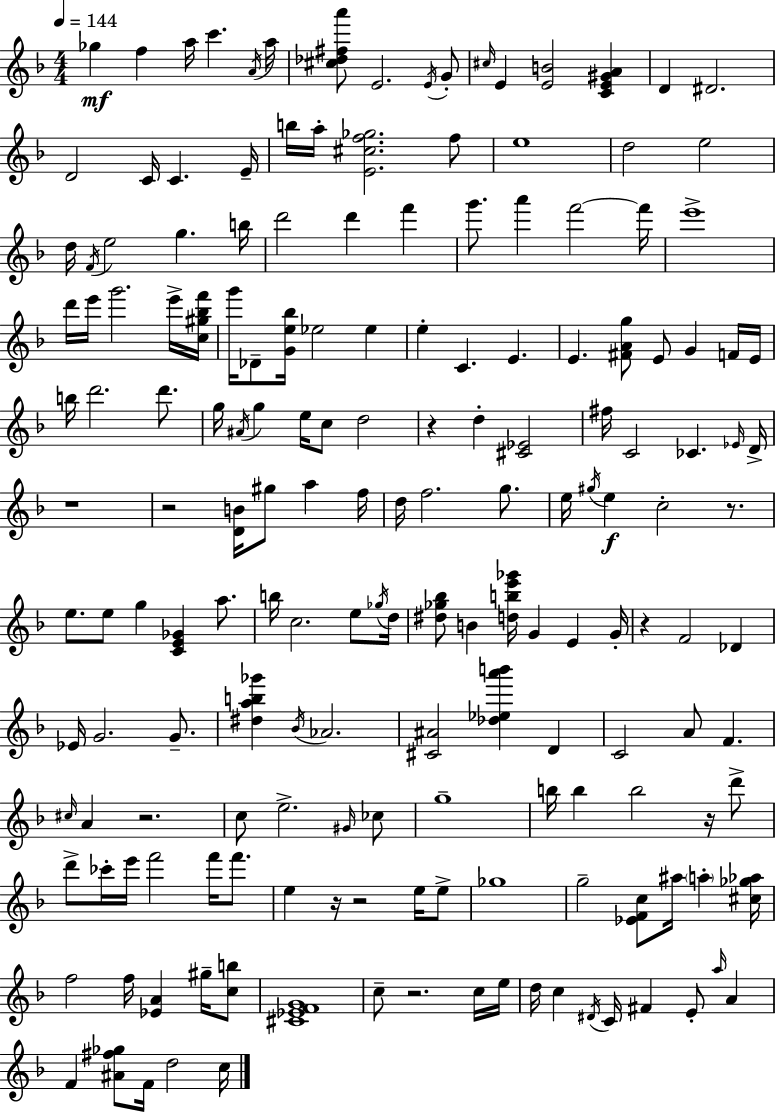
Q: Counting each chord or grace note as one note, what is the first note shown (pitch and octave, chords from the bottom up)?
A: Gb5